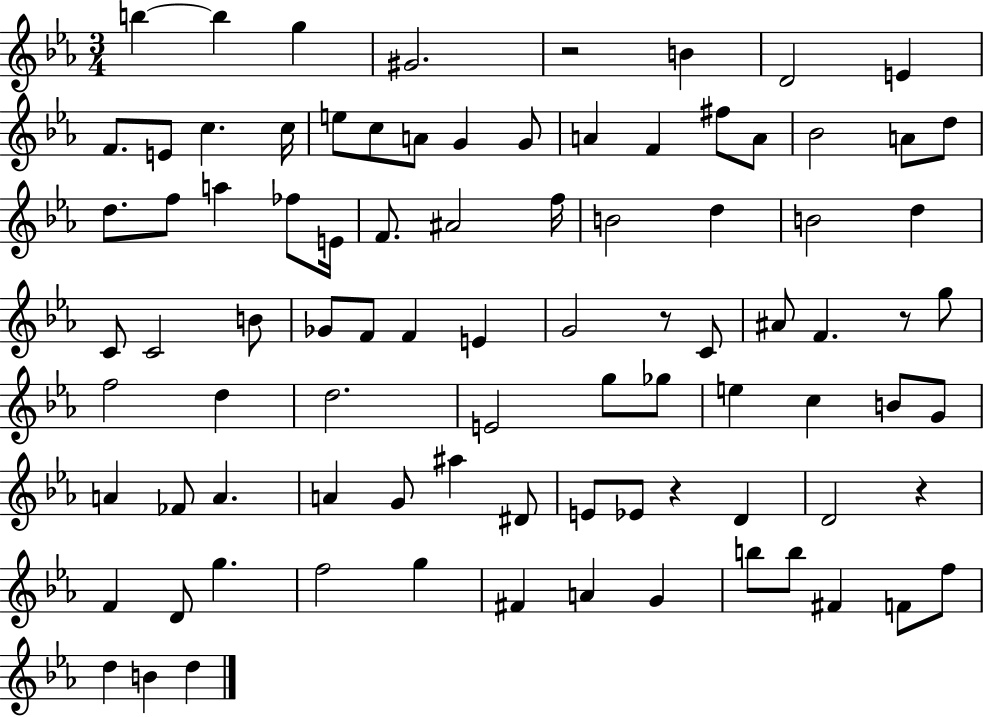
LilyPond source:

{
  \clef treble
  \numericTimeSignature
  \time 3/4
  \key ees \major
  b''4~ b''4 g''4 | gis'2. | r2 b'4 | d'2 e'4 | \break f'8. e'8 c''4. c''16 | e''8 c''8 a'8 g'4 g'8 | a'4 f'4 fis''8 a'8 | bes'2 a'8 d''8 | \break d''8. f''8 a''4 fes''8 e'16 | f'8. ais'2 f''16 | b'2 d''4 | b'2 d''4 | \break c'8 c'2 b'8 | ges'8 f'8 f'4 e'4 | g'2 r8 c'8 | ais'8 f'4. r8 g''8 | \break f''2 d''4 | d''2. | e'2 g''8 ges''8 | e''4 c''4 b'8 g'8 | \break a'4 fes'8 a'4. | a'4 g'8 ais''4 dis'8 | e'8 ees'8 r4 d'4 | d'2 r4 | \break f'4 d'8 g''4. | f''2 g''4 | fis'4 a'4 g'4 | b''8 b''8 fis'4 f'8 f''8 | \break d''4 b'4 d''4 | \bar "|."
}